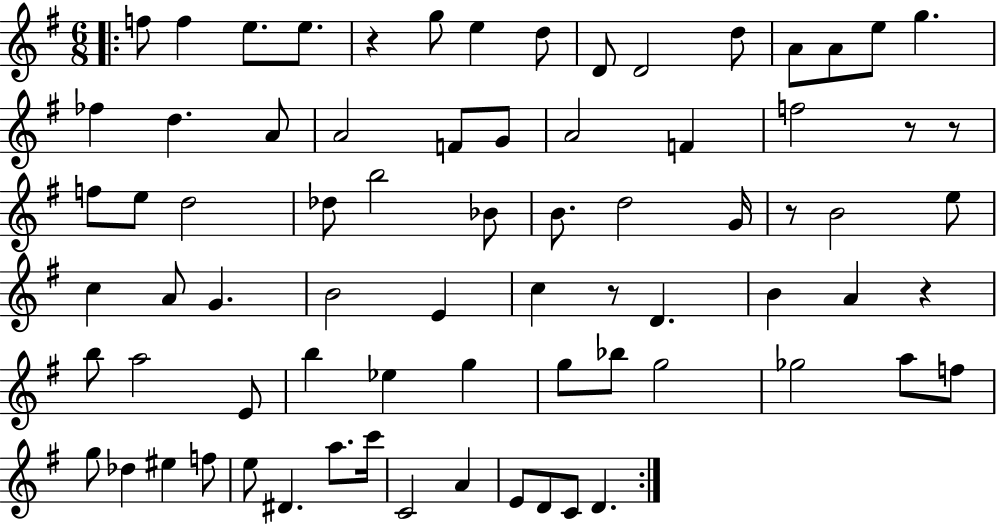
F5/e F5/q E5/e. E5/e. R/q G5/e E5/q D5/e D4/e D4/h D5/e A4/e A4/e E5/e G5/q. Fb5/q D5/q. A4/e A4/h F4/e G4/e A4/h F4/q F5/h R/e R/e F5/e E5/e D5/h Db5/e B5/h Bb4/e B4/e. D5/h G4/s R/e B4/h E5/e C5/q A4/e G4/q. B4/h E4/q C5/q R/e D4/q. B4/q A4/q R/q B5/e A5/h E4/e B5/q Eb5/q G5/q G5/e Bb5/e G5/h Gb5/h A5/e F5/e G5/e Db5/q E#5/q F5/e E5/e D#4/q. A5/e. C6/s C4/h A4/q E4/e D4/e C4/e D4/q.